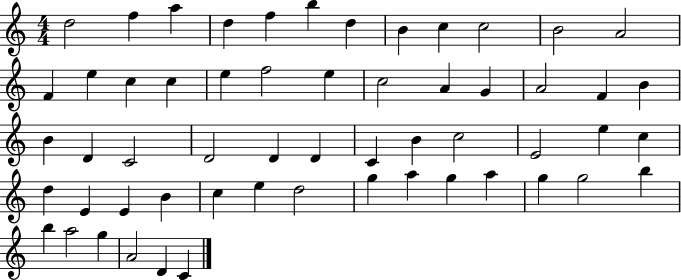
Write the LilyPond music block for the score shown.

{
  \clef treble
  \numericTimeSignature
  \time 4/4
  \key c \major
  d''2 f''4 a''4 | d''4 f''4 b''4 d''4 | b'4 c''4 c''2 | b'2 a'2 | \break f'4 e''4 c''4 c''4 | e''4 f''2 e''4 | c''2 a'4 g'4 | a'2 f'4 b'4 | \break b'4 d'4 c'2 | d'2 d'4 d'4 | c'4 b'4 c''2 | e'2 e''4 c''4 | \break d''4 e'4 e'4 b'4 | c''4 e''4 d''2 | g''4 a''4 g''4 a''4 | g''4 g''2 b''4 | \break b''4 a''2 g''4 | a'2 d'4 c'4 | \bar "|."
}